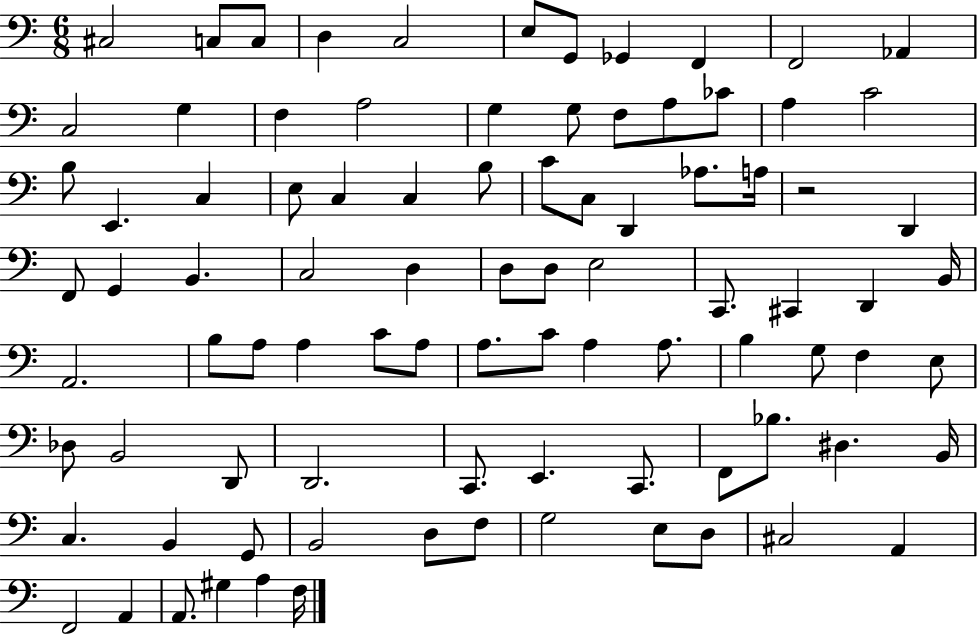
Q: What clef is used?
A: bass